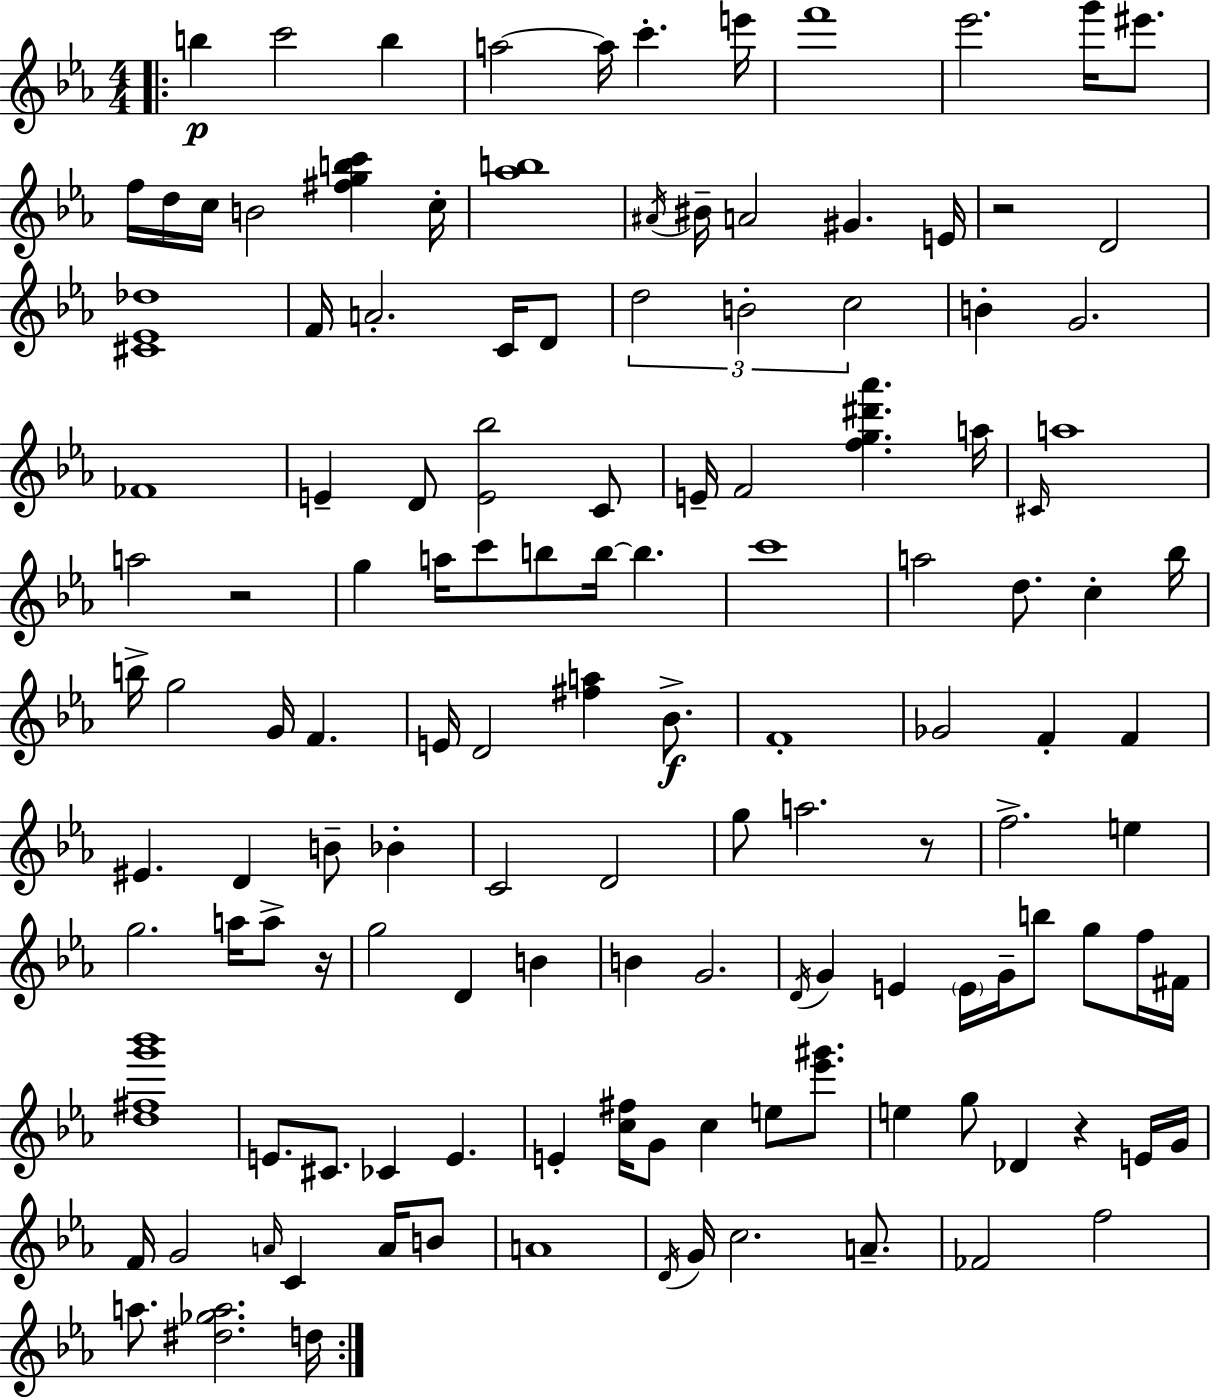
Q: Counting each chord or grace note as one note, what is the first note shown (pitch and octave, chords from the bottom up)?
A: B5